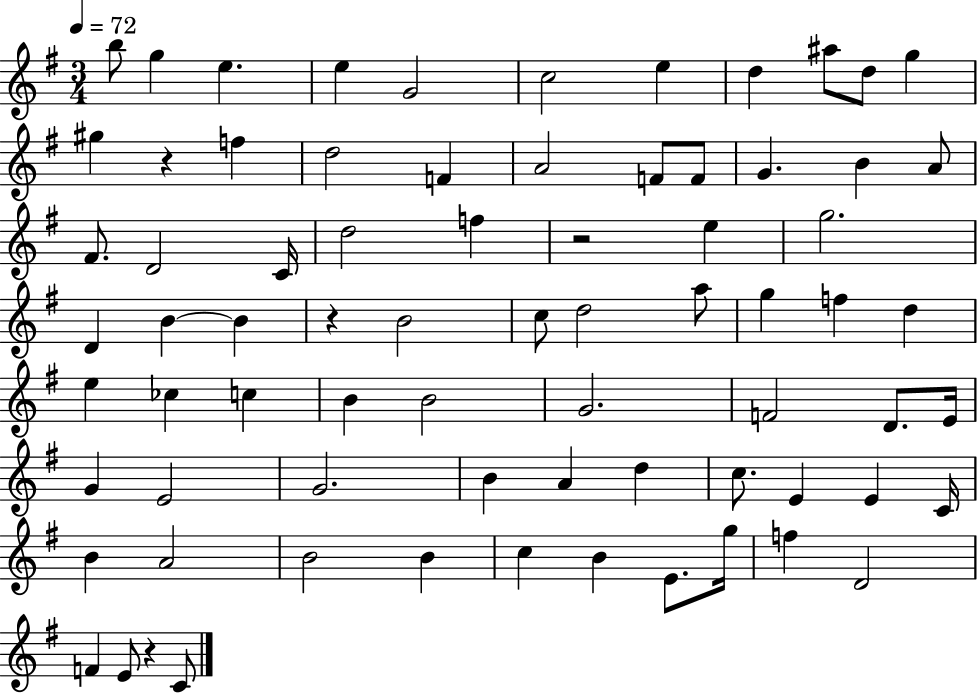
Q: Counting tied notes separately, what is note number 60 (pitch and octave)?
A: B4